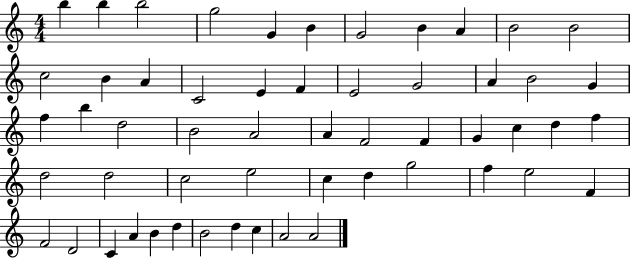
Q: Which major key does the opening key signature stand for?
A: C major